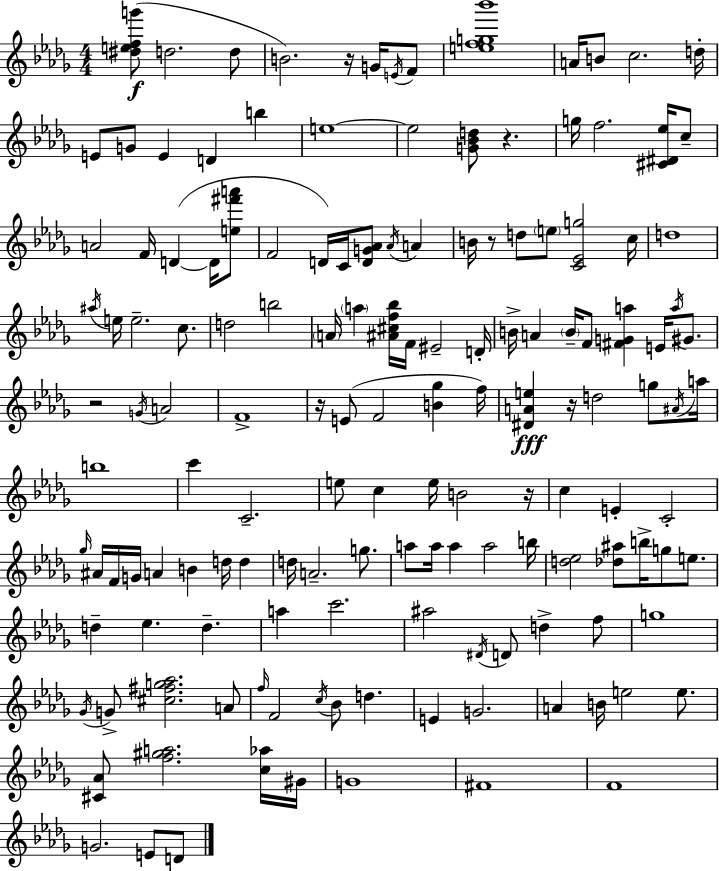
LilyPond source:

{
  \clef treble
  \numericTimeSignature
  \time 4/4
  \key bes \minor
  <dis'' e'' f'' g'''>8(\f d''2. d''8 | b'2.) r16 g'16 \acciaccatura { e'16 } f'8 | <e'' f'' g'' bes'''>1 | a'16 b'8 c''2. d''16-. | \break e'8 g'8 e'4 d'4 b''4 | e''1~ | e''2 <g' bes' d''>8 r4. | g''16 f''2. <cis' dis' ees''>16 c''8-- | \break a'2 f'16 d'4~( d'16 <e'' fis''' a'''>8 | f'2 d'16) c'16 <d' g' aes'>8 \acciaccatura { aes'16 } a'4 | b'16 r8 d''8 \parenthesize e''8 <c' ees' g''>2 c''16 | d''1 | \break \acciaccatura { ais''16 } e''16 e''2.-- c''8. | d''2 b''2 | \parenthesize a'16 \parenthesize a''4 <ais' cis'' f'' bes''>16 f'16 eis'2-- d'16-. | b'16-> a'4 \parenthesize b'16-- f'8 <fis' g' a''>4 e'16 \acciaccatura { a''16 } gis'8. | \break r2 \acciaccatura { g'16 } a'2 | f'1-> | r16 e'8( f'2 <b' ges''>4 f''16) | <dis' a' e''>4\fff r16 d''2 g''8 \acciaccatura { ais'16 } a''16 | \break b''1 | c'''4 c'2.-- | e''8 c''4 e''16 b'2 r16 | c''4 e'4-. c'2-. | \break \grace { ges''16 } ais'16 f'16 g'16 a'4 b'4 d''16 d''4 | d''16 a'2.-- g''8. | a''8 a''16 a''4 a''2 b''16 | <d'' ees''>2 <des'' ais''>8 b''16-> g''8 e''8. | \break d''4-- ees''4. d''4.-- | a''4 c'''2. | ais''2 \acciaccatura { dis'16 } d'8 d''4-> f''8 | g''1 | \break \acciaccatura { ges'16 } g'8-> <cis'' fis'' g'' aes''>2. a'8 | \grace { f''16 } f'2 \acciaccatura { c''16 } bes'8 d''4. | e'4 g'2. | a'4 b'16 e''2 e''8. | \break <cis' aes'>8 <f'' gis'' a''>2. <c'' aes''>16 gis'16 | g'1 | fis'1 | f'1 | \break g'2. e'8 d'8 | \bar "|."
}